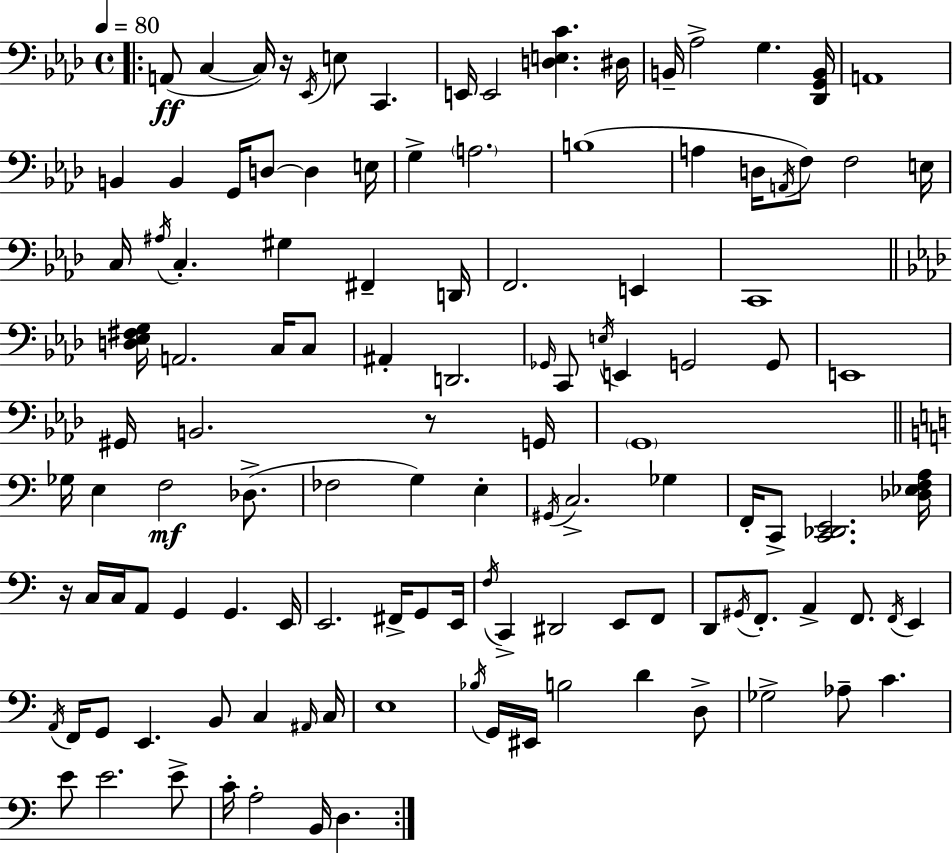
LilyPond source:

{
  \clef bass
  \time 4/4
  \defaultTimeSignature
  \key f \minor
  \tempo 4 = 80
  \repeat volta 2 { \bar ".|:" a,8(\ff c4~ c16) r16 \acciaccatura { ees,16 } e8 c,4. | e,16 e,2 <d e c'>4. dis16 | b,16-- aes2-> g4. <des, g, b,>16 | a,1 | \break b,4 b,4 g,16 d8~ d4 e16 | g4-> \parenthesize a2. | b1( | a4 d16 \acciaccatura { a,16 }) f8 f2 e16 | \break c16 \acciaccatura { ais16 } c4.-. gis4 fis,4-- d,16 | f,2. e,4 | c,1 | \bar "||" \break \key aes \major <d ees fis g>16 a,2. c16 c8 | ais,4-. d,2. | \grace { ges,16 } c,8 \acciaccatura { e16 } e,4 g,2 g,8 | e,1 | \break gis,16 b,2. r8 g,16 | \parenthesize g,1 | \bar "||" \break \key c \major ges16 e4 f2\mf des8.->( | fes2 g4) e4-. | \acciaccatura { gis,16 } c2.-> ges4 | f,16-. c,8-> <c, des, e,>2. <des ees f a>16 | \break r16 c16 c16 a,8 g,4 g,4. e,16 | e,2. fis,16-> g,8 e,16 | \acciaccatura { f16 } c,4-> dis,2 e,8 f,8 | d,8 \acciaccatura { gis,16 } f,8.-. a,4-> f,8. \acciaccatura { f,16 } e,4 | \break \acciaccatura { a,16 } f,16 g,8 e,4. b,8 c4 \grace { ais,16 } c16 | e1 | \acciaccatura { bes16 } g,16 eis,16 b2 d'4 d8-> | ges2-> aes8-- c'4. | \break e'8 e'2. e'8-> | c'16-. a2-. b,16 d4. | }
}